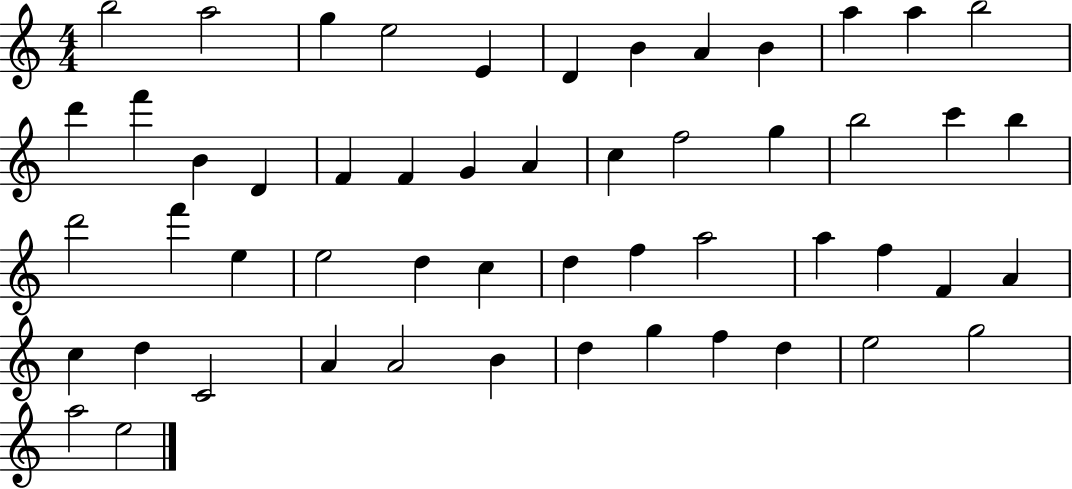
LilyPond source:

{
  \clef treble
  \numericTimeSignature
  \time 4/4
  \key c \major
  b''2 a''2 | g''4 e''2 e'4 | d'4 b'4 a'4 b'4 | a''4 a''4 b''2 | \break d'''4 f'''4 b'4 d'4 | f'4 f'4 g'4 a'4 | c''4 f''2 g''4 | b''2 c'''4 b''4 | \break d'''2 f'''4 e''4 | e''2 d''4 c''4 | d''4 f''4 a''2 | a''4 f''4 f'4 a'4 | \break c''4 d''4 c'2 | a'4 a'2 b'4 | d''4 g''4 f''4 d''4 | e''2 g''2 | \break a''2 e''2 | \bar "|."
}